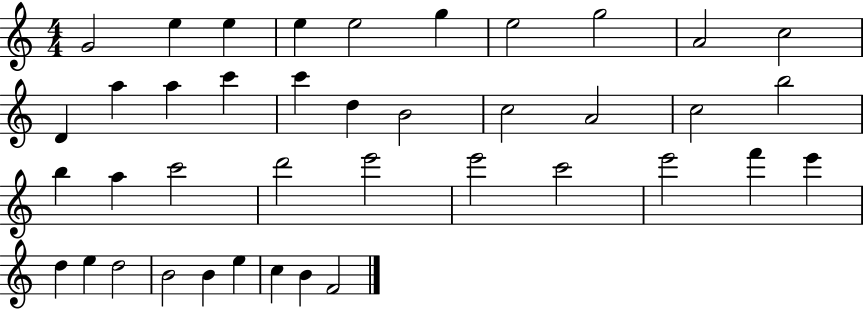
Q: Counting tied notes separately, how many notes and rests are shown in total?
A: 40